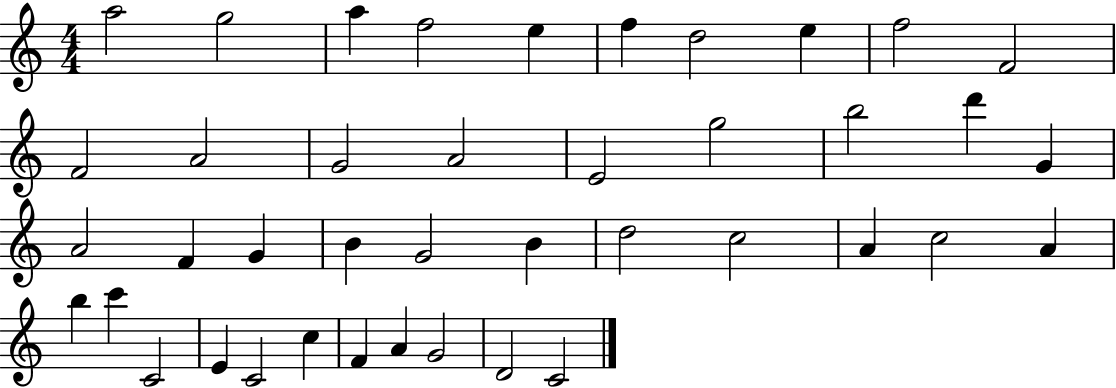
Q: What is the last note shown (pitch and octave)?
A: C4